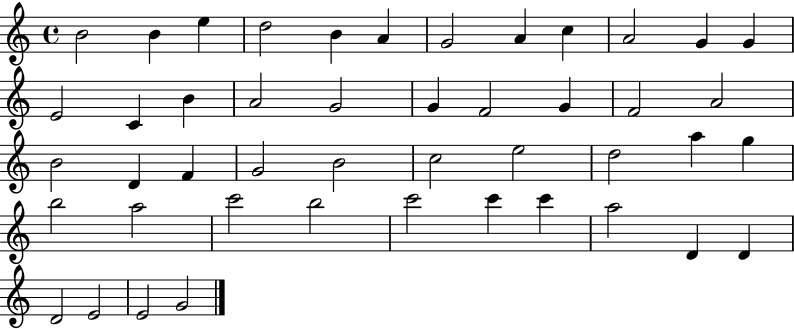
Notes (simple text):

B4/h B4/q E5/q D5/h B4/q A4/q G4/h A4/q C5/q A4/h G4/q G4/q E4/h C4/q B4/q A4/h G4/h G4/q F4/h G4/q F4/h A4/h B4/h D4/q F4/q G4/h B4/h C5/h E5/h D5/h A5/q G5/q B5/h A5/h C6/h B5/h C6/h C6/q C6/q A5/h D4/q D4/q D4/h E4/h E4/h G4/h